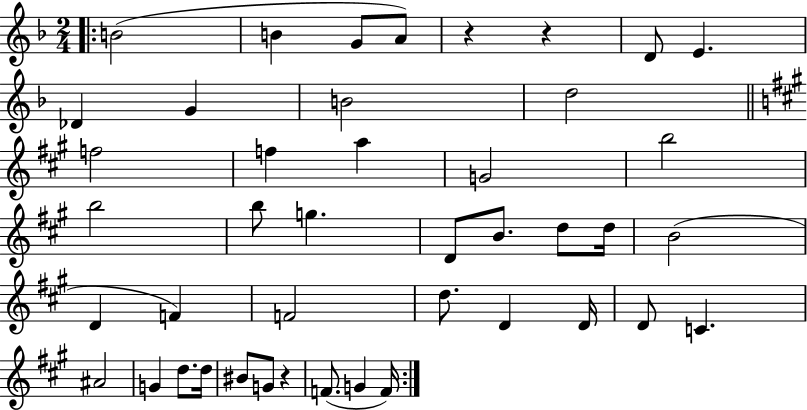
{
  \clef treble
  \numericTimeSignature
  \time 2/4
  \key f \major
  \repeat volta 2 { \bar ".|:" b'2( | b'4 g'8 a'8) | r4 r4 | d'8 e'4. | \break des'4 g'4 | b'2 | d''2 | \bar "||" \break \key a \major f''2 | f''4 a''4 | g'2 | b''2 | \break b''2 | b''8 g''4. | d'8 b'8. d''8 d''16 | b'2( | \break d'4 f'4) | f'2 | d''8. d'4 d'16 | d'8 c'4. | \break ais'2 | g'4 d''8. d''16 | bis'8 g'8 r4 | f'8.( g'4 f'16) | \break }
}